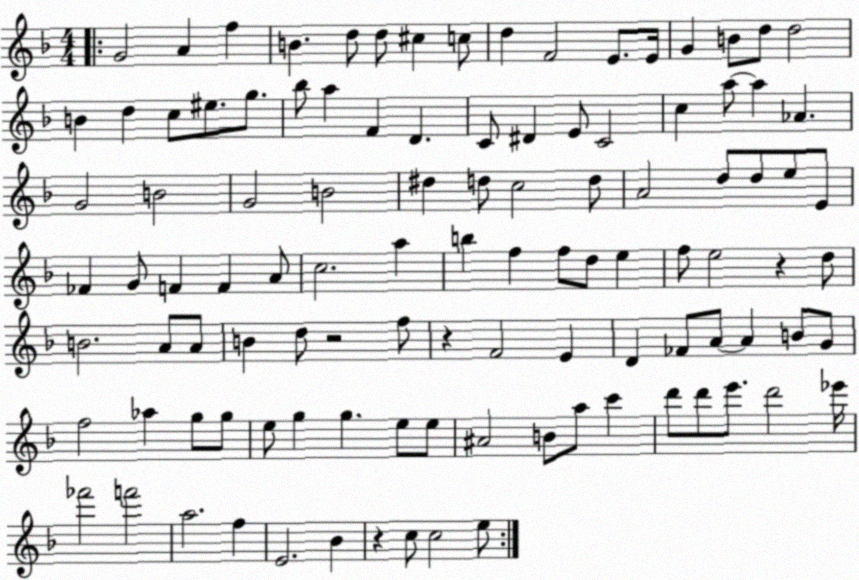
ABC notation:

X:1
T:
M:4/4
L:1/8
K:F
|: G4 A2 f2 | =B3 d d ^c2 =c | d2 F4 E3/2 E/2 | G2 =B d d4 |
=B2 d2 c ^e3/2 g3/2 | b a2 F2 D3 | C ^D2 E C4 | c2 a- a2 _A3 |
G4 =B4 | G4 =B4 | ^d2 =d c4 =d | A4 d d e E |
_F2 G =F2 =F2 A | c6 a2 | =b2 f2 f d e2 | f e4 z2 d |
=B6 A A | =B2 d z4 f | z2 F4 E2 | D2 _F A- A2 =B G |
f4 _a2 g g | e g2 g3 e e | ^A4 =B =a c'2 | d' d' e'3/2 d'4 _e'/2 |
_f'4 =f'4 | a6 f2 | E6 B2 | z2 c c4 e :|